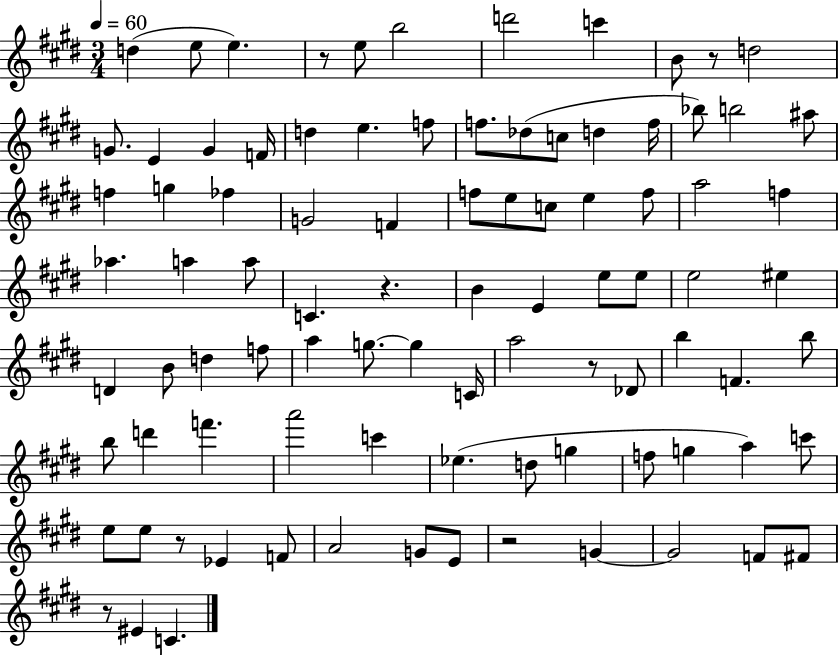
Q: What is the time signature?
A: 3/4